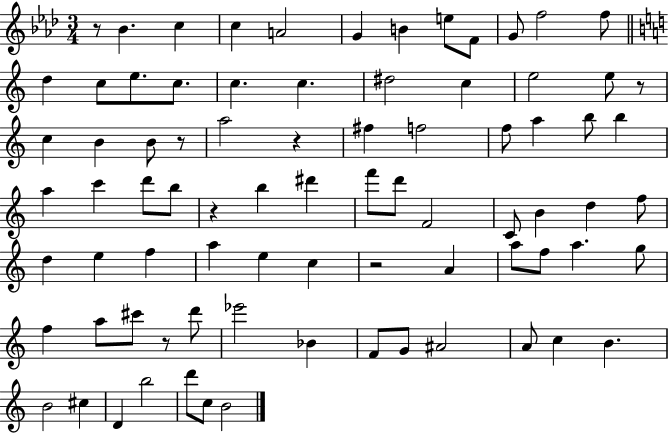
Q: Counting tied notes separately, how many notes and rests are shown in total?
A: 81